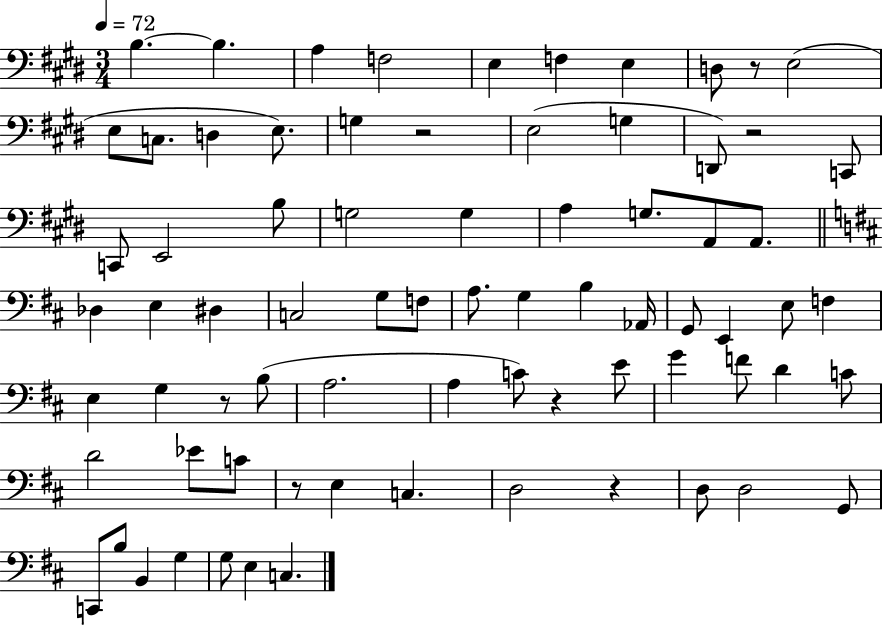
{
  \clef bass
  \numericTimeSignature
  \time 3/4
  \key e \major
  \tempo 4 = 72
  b4.~ b4. | a4 f2 | e4 f4 e4 | d8 r8 e2( | \break e8 c8. d4 e8.) | g4 r2 | e2( g4 | d,8) r2 c,8 | \break c,8 e,2 b8 | g2 g4 | a4 g8. a,8 a,8. | \bar "||" \break \key b \minor des4 e4 dis4 | c2 g8 f8 | a8. g4 b4 aes,16 | g,8 e,4 e8 f4 | \break e4 g4 r8 b8( | a2. | a4 c'8) r4 e'8 | g'4 f'8 d'4 c'8 | \break d'2 ees'8 c'8 | r8 e4 c4. | d2 r4 | d8 d2 g,8 | \break c,8 b8 b,4 g4 | g8 e4 c4. | \bar "|."
}